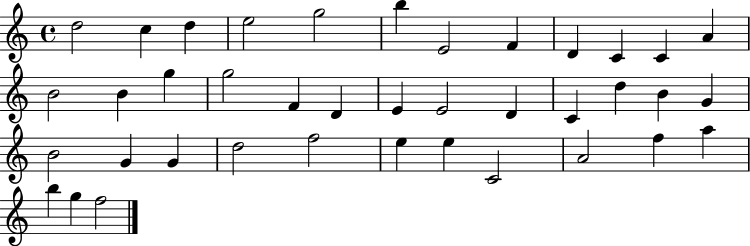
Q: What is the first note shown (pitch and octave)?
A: D5